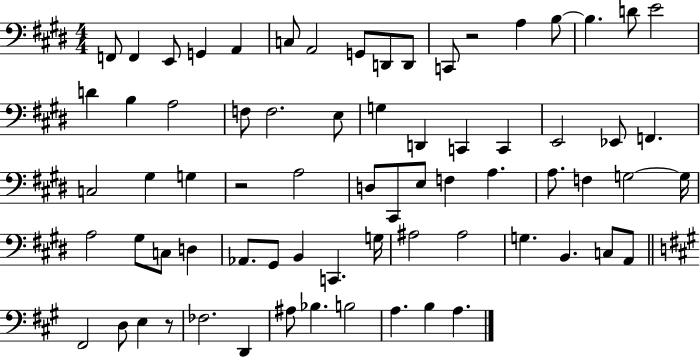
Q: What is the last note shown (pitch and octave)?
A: A3